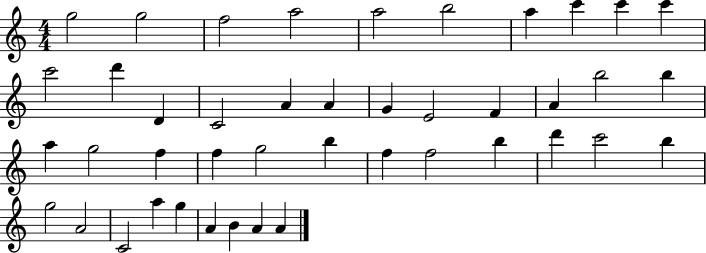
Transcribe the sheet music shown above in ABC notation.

X:1
T:
M:4/4
L:1/8
K:C
g4 g4 | f4 a4 | a4 b4 | a2 c'2 c'2 c'2 |
c'4 d'2 D2 | C4 A2 A2 | G2 E4 F2 | A2 b4 b2 |
a2 g4 f2 | f2 g4 b2 | f2 f4 b2 | d'2 c'4 b2 |
g4 A4 | C4 a2 g2 | A2 B2 A2 A2 |]